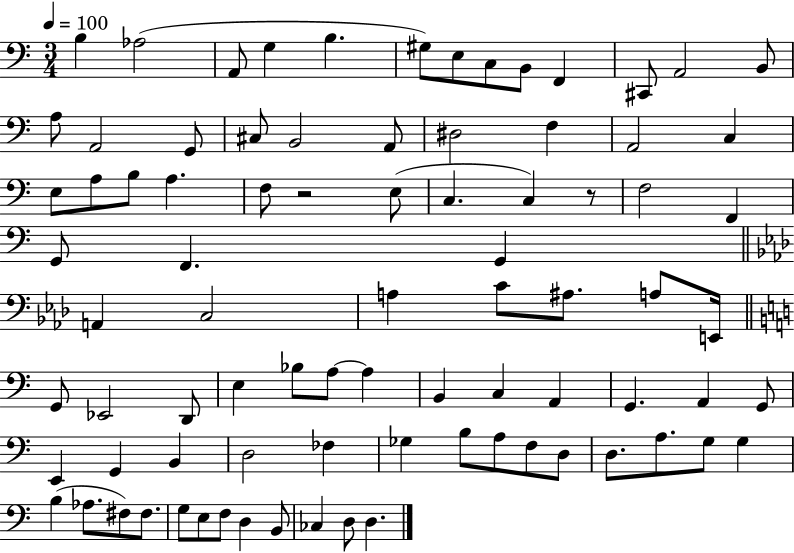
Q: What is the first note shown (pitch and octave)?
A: B3